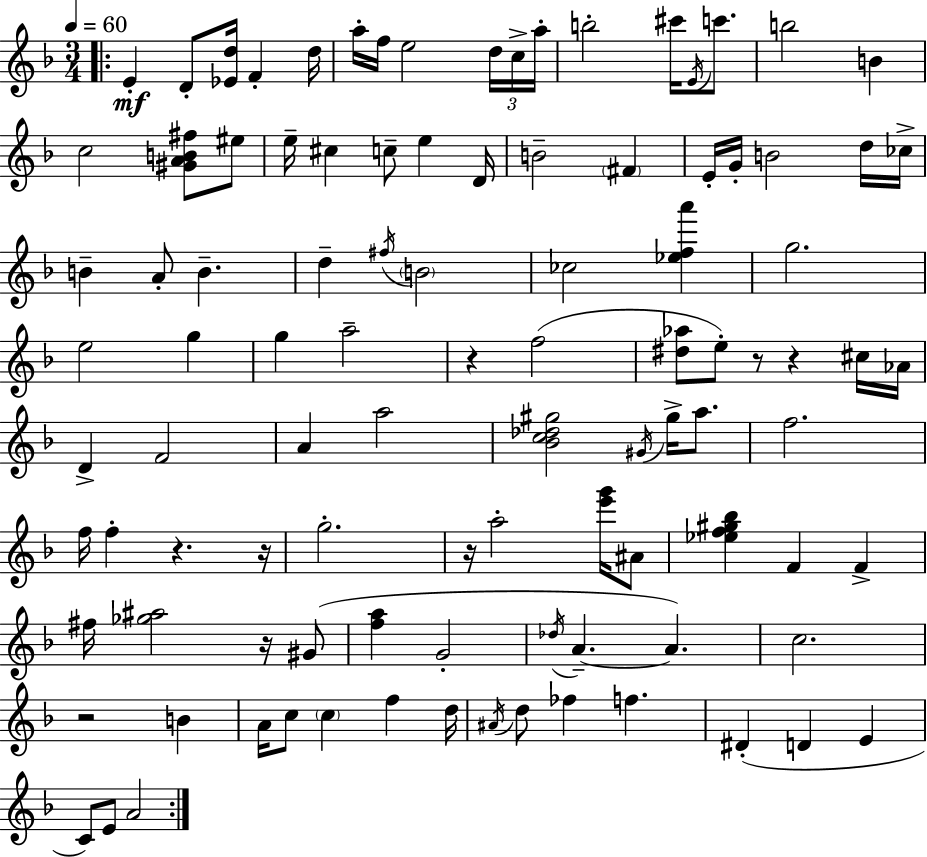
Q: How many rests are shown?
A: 8